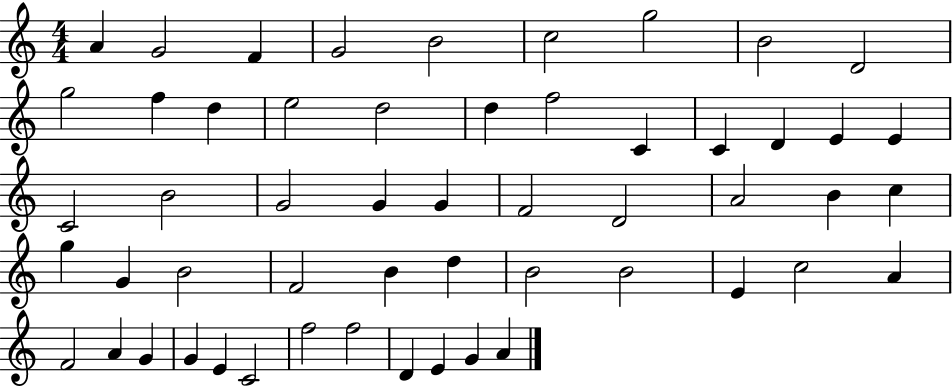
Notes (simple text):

A4/q G4/h F4/q G4/h B4/h C5/h G5/h B4/h D4/h G5/h F5/q D5/q E5/h D5/h D5/q F5/h C4/q C4/q D4/q E4/q E4/q C4/h B4/h G4/h G4/q G4/q F4/h D4/h A4/h B4/q C5/q G5/q G4/q B4/h F4/h B4/q D5/q B4/h B4/h E4/q C5/h A4/q F4/h A4/q G4/q G4/q E4/q C4/h F5/h F5/h D4/q E4/q G4/q A4/q